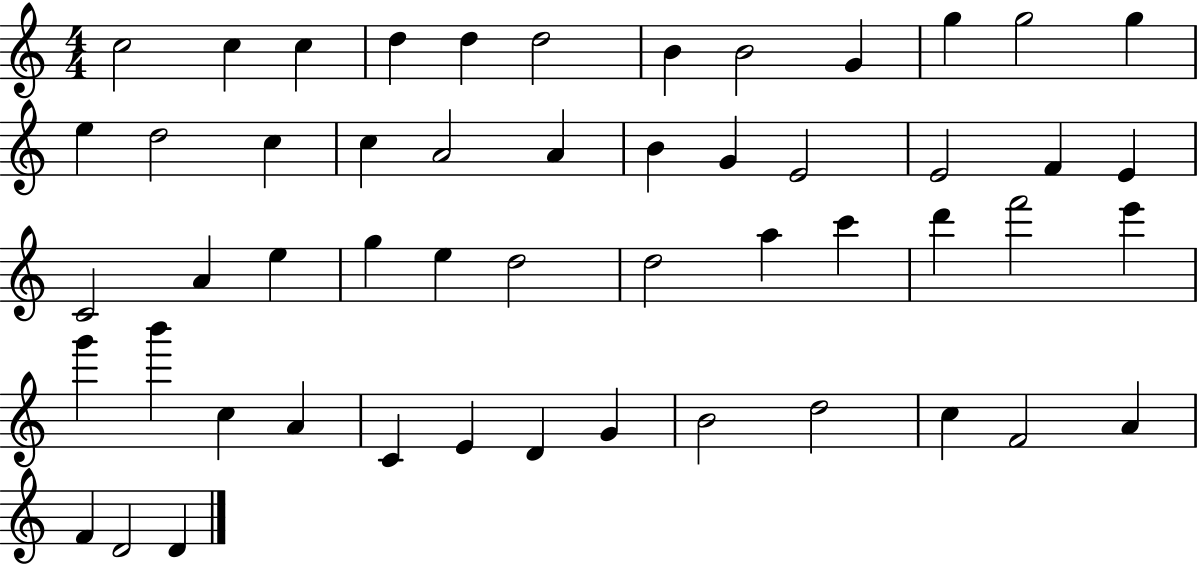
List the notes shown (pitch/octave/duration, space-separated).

C5/h C5/q C5/q D5/q D5/q D5/h B4/q B4/h G4/q G5/q G5/h G5/q E5/q D5/h C5/q C5/q A4/h A4/q B4/q G4/q E4/h E4/h F4/q E4/q C4/h A4/q E5/q G5/q E5/q D5/h D5/h A5/q C6/q D6/q F6/h E6/q G6/q B6/q C5/q A4/q C4/q E4/q D4/q G4/q B4/h D5/h C5/q F4/h A4/q F4/q D4/h D4/q